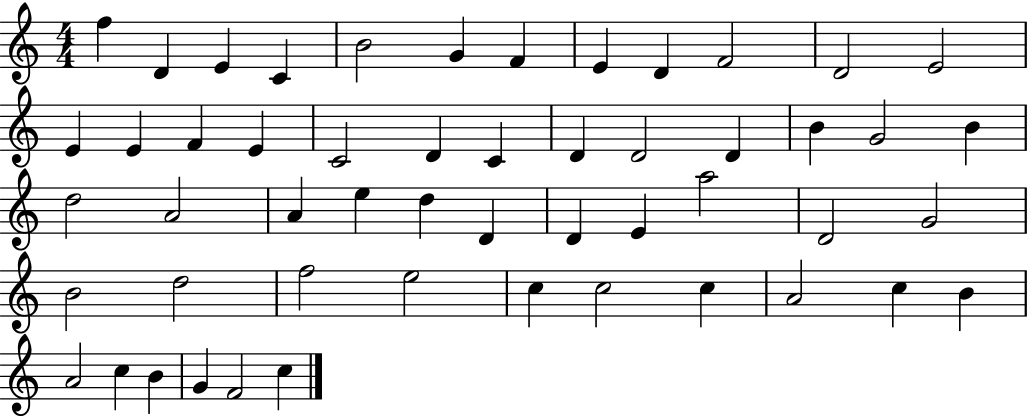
{
  \clef treble
  \numericTimeSignature
  \time 4/4
  \key c \major
  f''4 d'4 e'4 c'4 | b'2 g'4 f'4 | e'4 d'4 f'2 | d'2 e'2 | \break e'4 e'4 f'4 e'4 | c'2 d'4 c'4 | d'4 d'2 d'4 | b'4 g'2 b'4 | \break d''2 a'2 | a'4 e''4 d''4 d'4 | d'4 e'4 a''2 | d'2 g'2 | \break b'2 d''2 | f''2 e''2 | c''4 c''2 c''4 | a'2 c''4 b'4 | \break a'2 c''4 b'4 | g'4 f'2 c''4 | \bar "|."
}